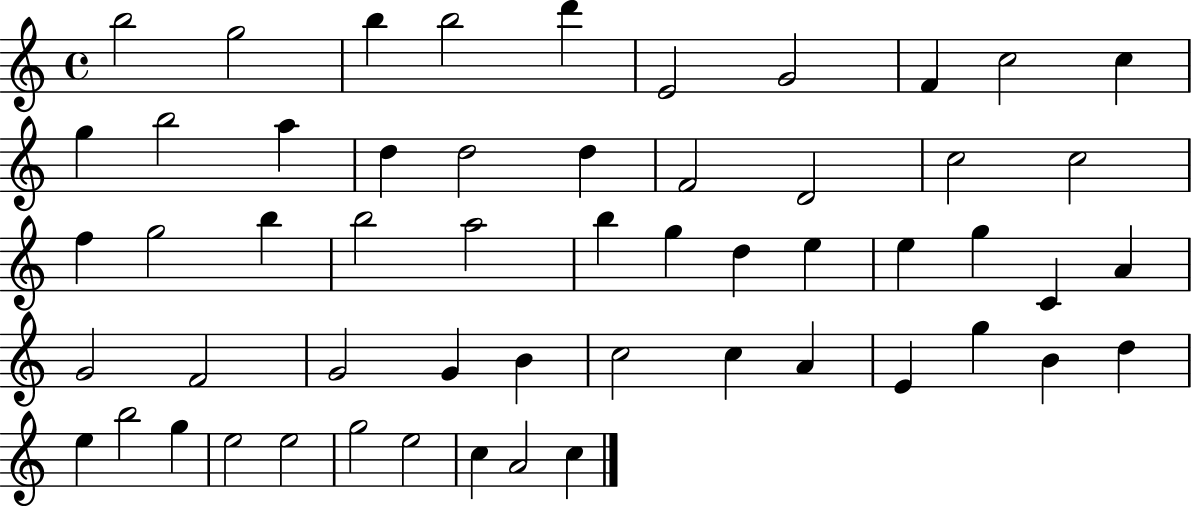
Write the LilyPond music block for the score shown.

{
  \clef treble
  \time 4/4
  \defaultTimeSignature
  \key c \major
  b''2 g''2 | b''4 b''2 d'''4 | e'2 g'2 | f'4 c''2 c''4 | \break g''4 b''2 a''4 | d''4 d''2 d''4 | f'2 d'2 | c''2 c''2 | \break f''4 g''2 b''4 | b''2 a''2 | b''4 g''4 d''4 e''4 | e''4 g''4 c'4 a'4 | \break g'2 f'2 | g'2 g'4 b'4 | c''2 c''4 a'4 | e'4 g''4 b'4 d''4 | \break e''4 b''2 g''4 | e''2 e''2 | g''2 e''2 | c''4 a'2 c''4 | \break \bar "|."
}